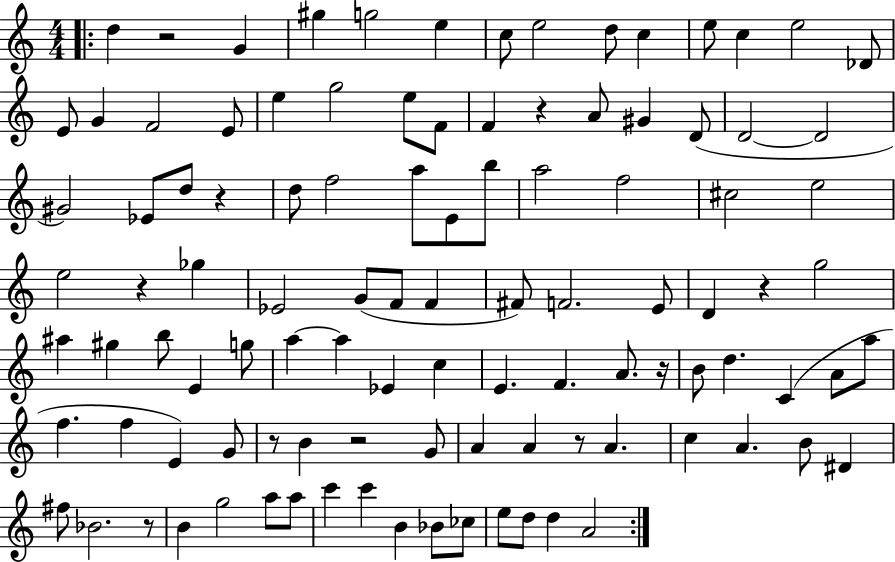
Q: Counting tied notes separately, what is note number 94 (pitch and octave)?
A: D5